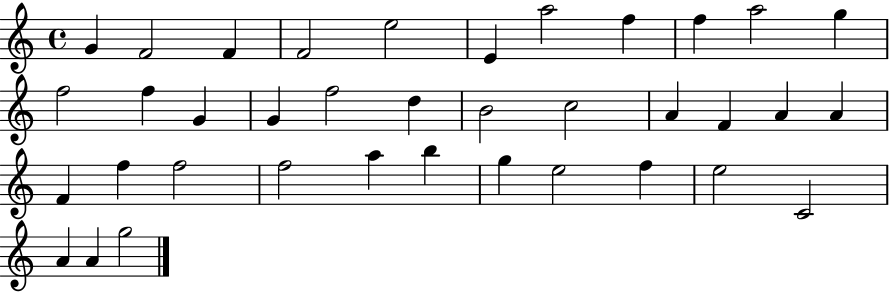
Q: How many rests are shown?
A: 0